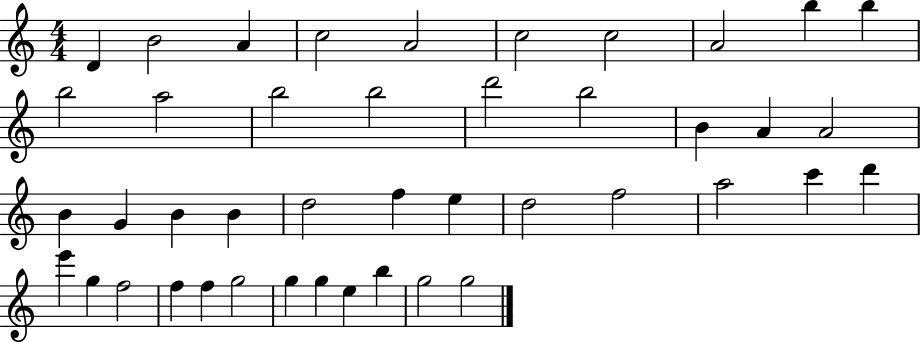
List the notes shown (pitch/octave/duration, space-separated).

D4/q B4/h A4/q C5/h A4/h C5/h C5/h A4/h B5/q B5/q B5/h A5/h B5/h B5/h D6/h B5/h B4/q A4/q A4/h B4/q G4/q B4/q B4/q D5/h F5/q E5/q D5/h F5/h A5/h C6/q D6/q E6/q G5/q F5/h F5/q F5/q G5/h G5/q G5/q E5/q B5/q G5/h G5/h